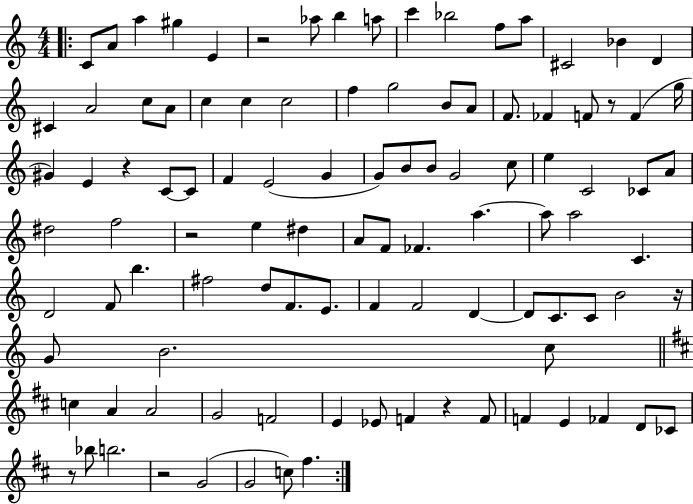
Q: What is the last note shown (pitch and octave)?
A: F#5